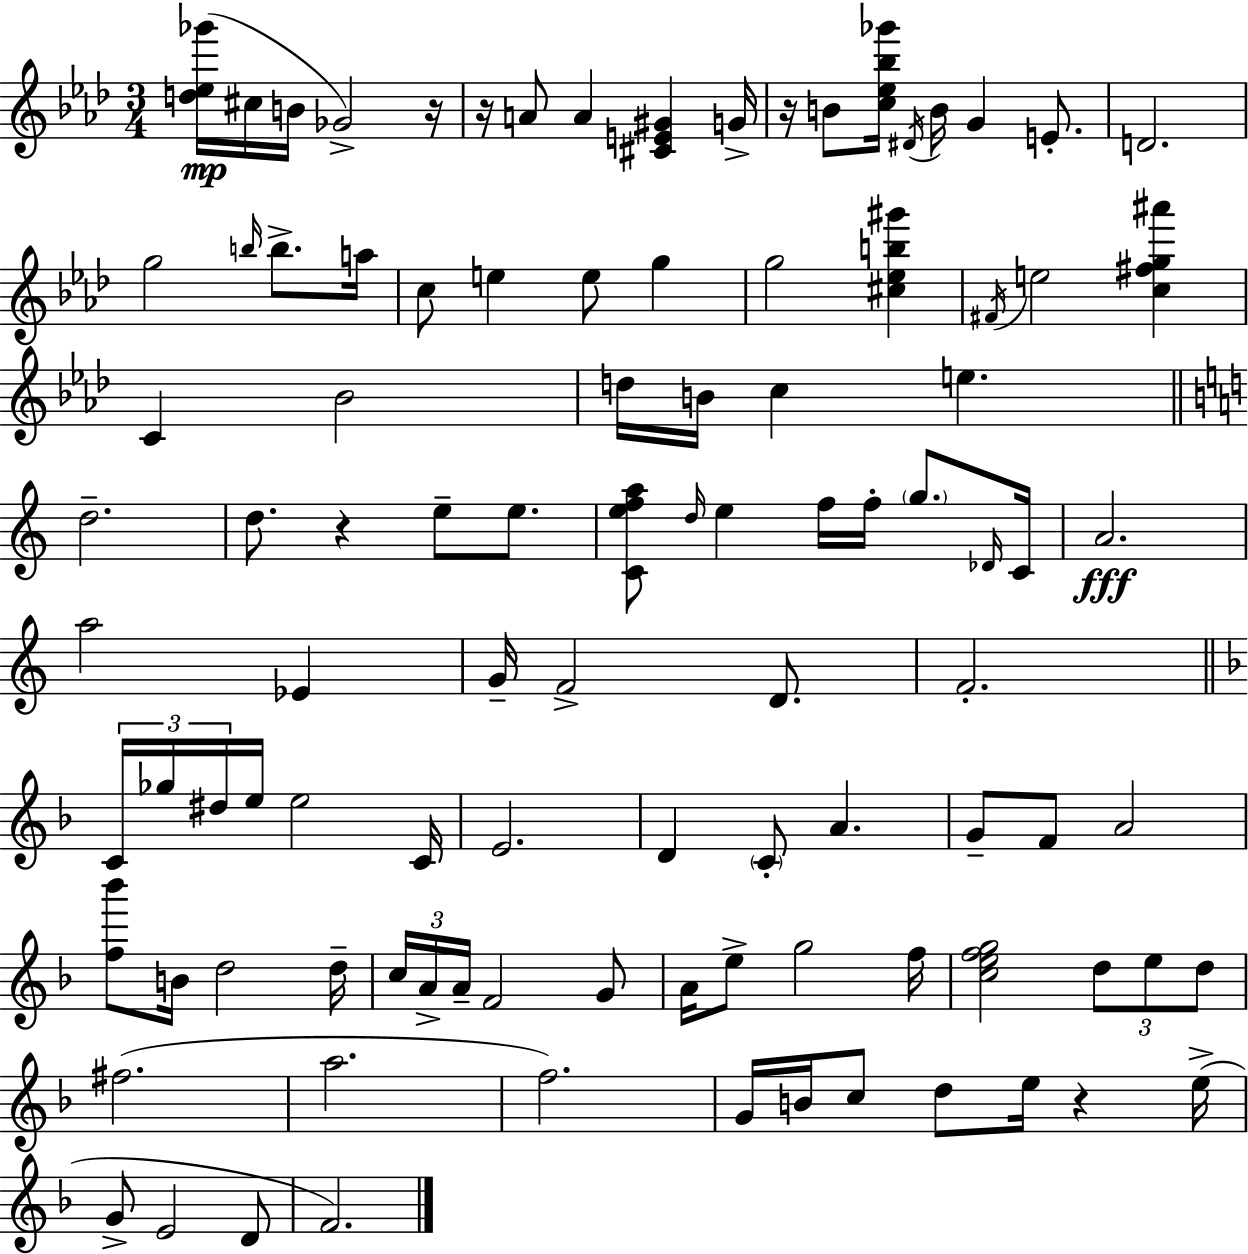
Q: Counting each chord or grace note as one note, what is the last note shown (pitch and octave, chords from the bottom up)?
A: F4